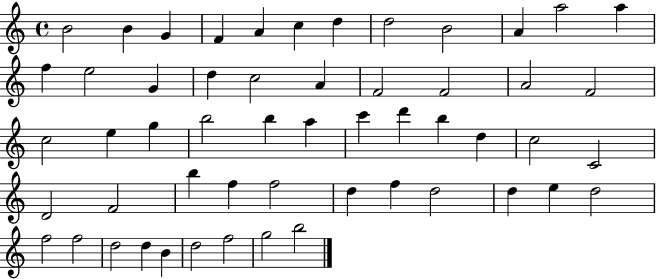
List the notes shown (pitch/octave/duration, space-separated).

B4/h B4/q G4/q F4/q A4/q C5/q D5/q D5/h B4/h A4/q A5/h A5/q F5/q E5/h G4/q D5/q C5/h A4/q F4/h F4/h A4/h F4/h C5/h E5/q G5/q B5/h B5/q A5/q C6/q D6/q B5/q D5/q C5/h C4/h D4/h F4/h B5/q F5/q F5/h D5/q F5/q D5/h D5/q E5/q D5/h F5/h F5/h D5/h D5/q B4/q D5/h F5/h G5/h B5/h